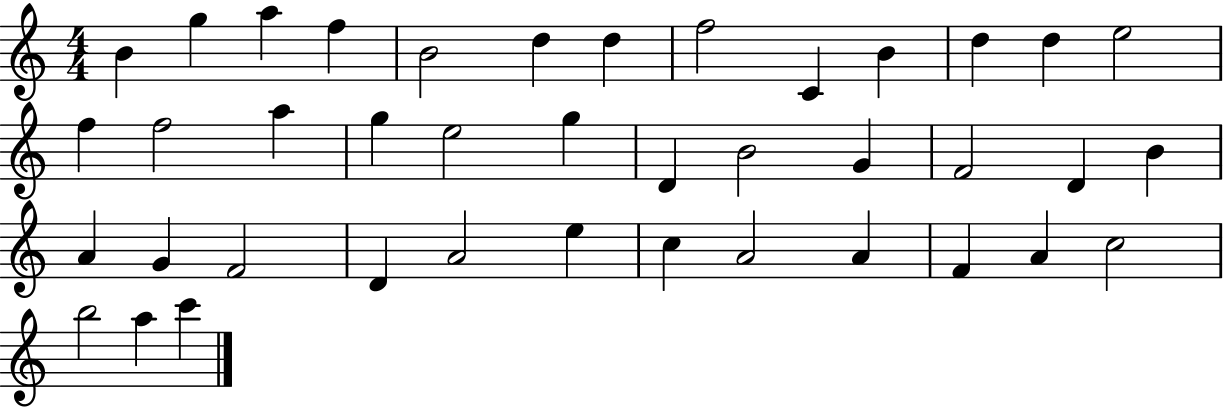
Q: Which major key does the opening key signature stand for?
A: C major